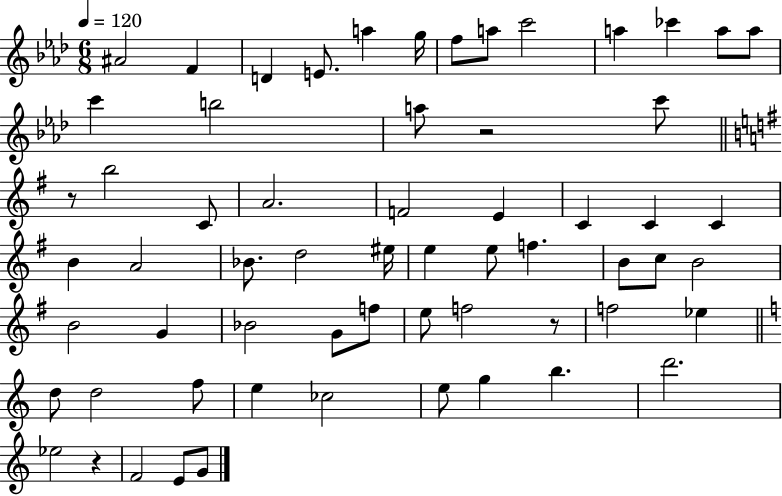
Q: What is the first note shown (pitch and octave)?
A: A#4